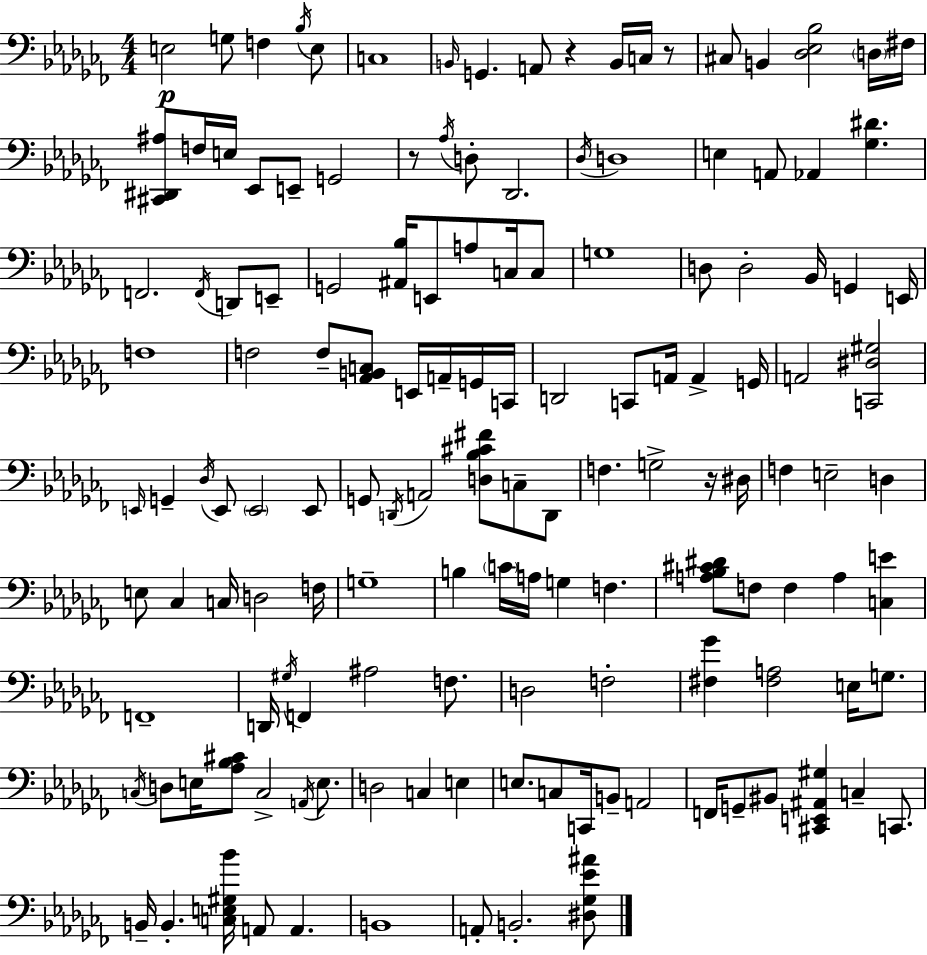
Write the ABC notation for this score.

X:1
T:
M:4/4
L:1/8
K:Abm clef=bass
!p!=E,4 =G, =F,2 {/B,/2} =E, | =C,8 | {=B,,/2} =G,,3 =A,, z2 =B,,/2 =C,/2 z | ^C, =B,,2 [D,E,_B,]4 =D,/2 ^F,/2 |
[^C,,^D,,^A,] =F,/2 =E,/2 _E,, !tenuto!=E,, =G,,4 | z {/A,/2} .=D, _D,,6 | {/D,/2} =D,8 | =E,2 =A,, _A,,2 [G,^D]3 |
=F,,6 {/=F,,/2} =D,, !tenuto!=E,, | =G,,4 [^A,,B,]/2 =E,, =A, =C,/2 =C, | =G,8 | =D, .=D,4 B,,/2 =G,,2 =E,,/2 |
=F,8 | =F,4 !tenuto!=F, [A,,=B,,=C,] =E,,/2 !tenuto!=A,,/2 =G,,/2 =C,,/2 | =D,,4 =C,, =A,,/2 !accent!=A,,2 =G,,/2 | =A,,4 [=C,,^D,^G,]4 |
{=E,,/2} !tenuto!=G,,2 {/D,/2} =E,, =E,,4 =E,, | =G,, {/=D,,/2} =A,,4 [=D,B,^C^F] !tenuto!=C, =D,, | =F,3 !accent!=G,4 z/2 ^D,/2 | =F,2 !tenuto!=E,4 =D,2 |
=E, C,2 =C,/2 =D,4 =F,/2 | !tenuto!=G,8 | =B,2 =C/2 =A,/2 =G,2 =F,3 | [=A,B,^C^D] =F, =F,2 =A,2 [=C,=E]2 |
!tenuto!=F,,8 | =D,,/2 {/^G,/2} =F,,2 ^A,4 =F,3/2 | =D,4 .=F,4 | [^F,G]2 [^F,=A,]4 =E,/2 =G,3/2 |
{/=C,/2} =D, =E,/2 [A,B,^C] !accent!=C,4 {/=A,,/2} =E,3/2 | =D,4 =C,2 =E,2 | =E,3/2 =C, =C,,/2 !tenuto!=B,, =A,,4 | =F,,/2 !tenuto!=G,, ^B,, [^C,,=E,,^A,,^G,]2 !tenuto!=C,2 =C,,3/2 |
!tenuto!=B,,/2 .=B,,3 [=C,=E,^G,_B]/2 =A,, =A,,3 | =B,,8 | .=A,, .=B,,6 [^D,G,E^A] |]